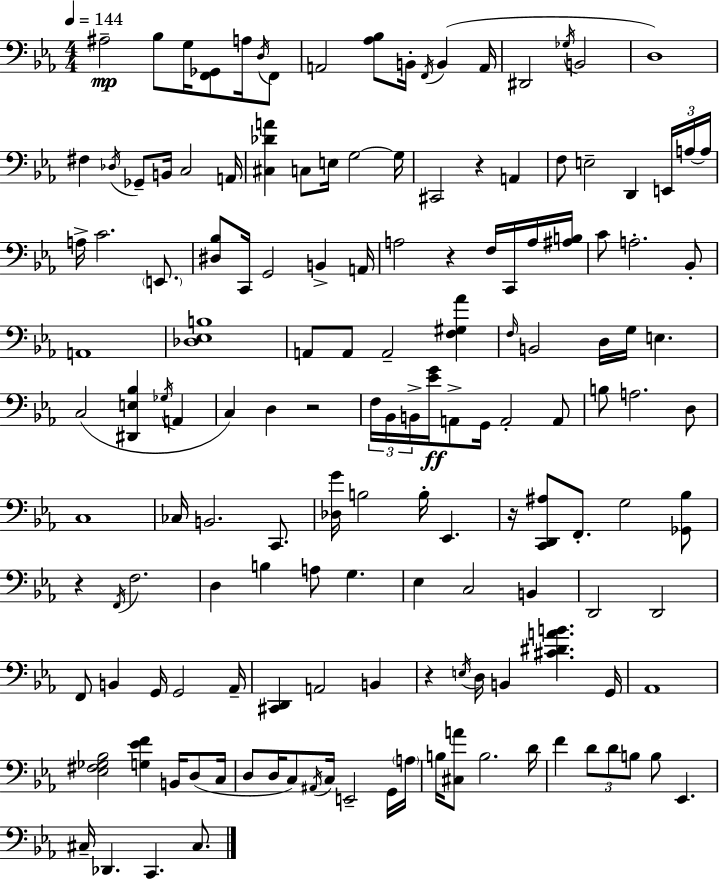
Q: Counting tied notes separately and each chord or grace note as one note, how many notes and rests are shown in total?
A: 150